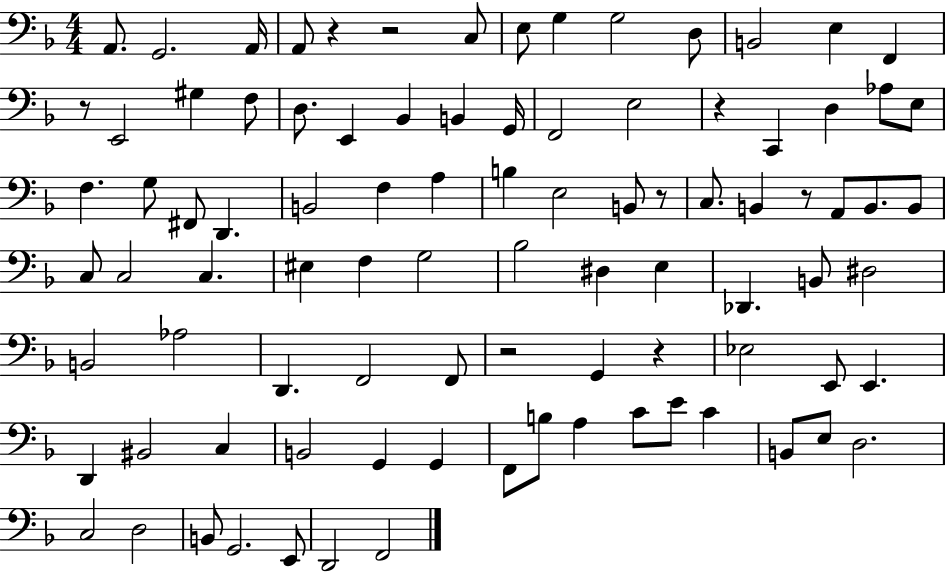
A2/e. G2/h. A2/s A2/e R/q R/h C3/e E3/e G3/q G3/h D3/e B2/h E3/q F2/q R/e E2/h G#3/q F3/e D3/e. E2/q Bb2/q B2/q G2/s F2/h E3/h R/q C2/q D3/q Ab3/e E3/e F3/q. G3/e F#2/e D2/q. B2/h F3/q A3/q B3/q E3/h B2/e R/e C3/e. B2/q R/e A2/e B2/e. B2/e C3/e C3/h C3/q. E#3/q F3/q G3/h Bb3/h D#3/q E3/q Db2/q. B2/e D#3/h B2/h Ab3/h D2/q. F2/h F2/e R/h G2/q R/q Eb3/h E2/e E2/q. D2/q B#2/h C3/q B2/h G2/q G2/q F2/e B3/e A3/q C4/e E4/e C4/q B2/e E3/e D3/h. C3/h D3/h B2/e G2/h. E2/e D2/h F2/h